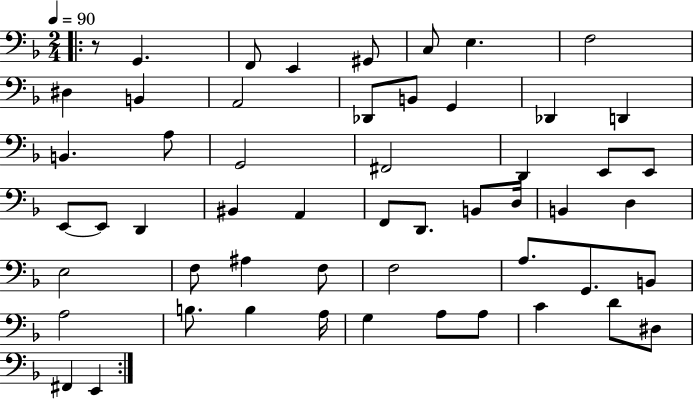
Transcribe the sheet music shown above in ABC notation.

X:1
T:
M:2/4
L:1/8
Q:1/4=90
K:F clef=bass
|: z G,,3 | F,, E,,2 ^G,, | C, E,3 | F,4 |
^D,2 =B,,2 | A,,4 | _D,, =B,, G,,2 | _D,,2 =D,,2 |
=B,,3 A, | G,,4 | ^F,,4 | D,,2 E,, E,, |
E,,- E,, D,,2 | ^B,,2 A,,2 | F,, D,,3/2 =B,, D,/2 | =B,,2 D,2 |
E,4 | F, ^A,2 F, | F,4 | A,3/2 G,,3/2 =B,, |
A,4 | =B,3/2 =B,2 A,/2 | G,2 A, A, | C2 D ^D, |
^F,,2 E,,2 :|